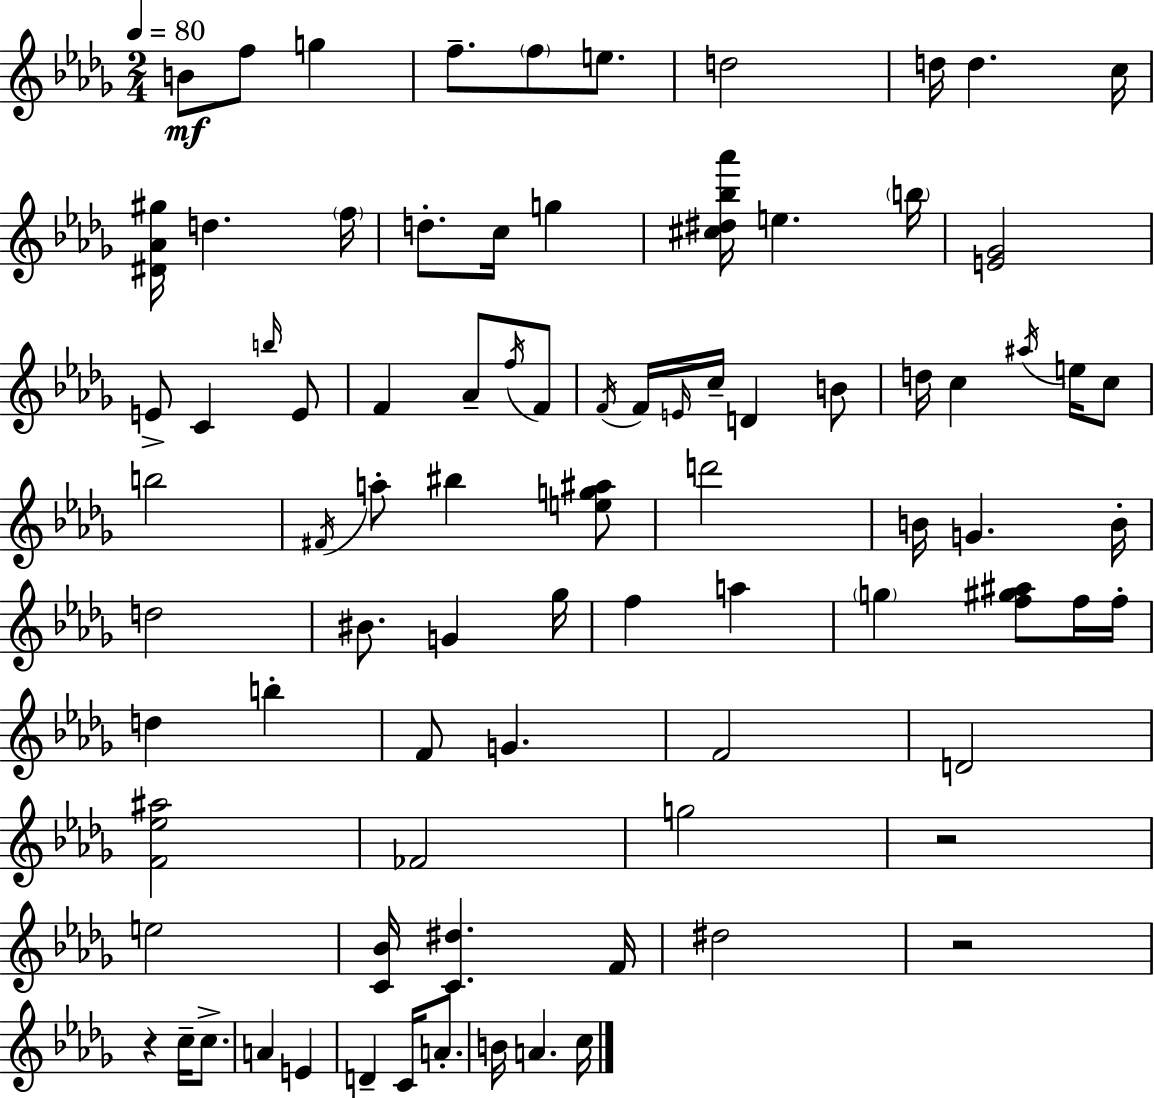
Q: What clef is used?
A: treble